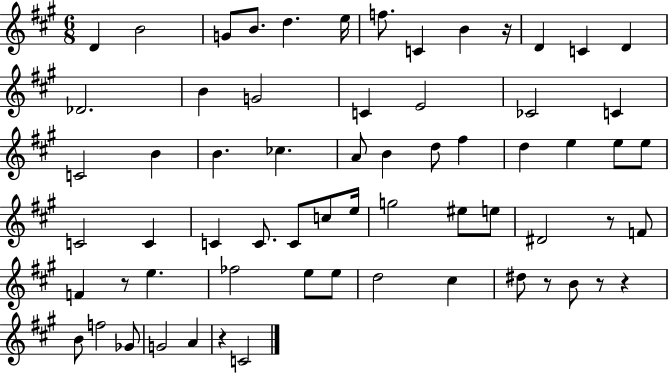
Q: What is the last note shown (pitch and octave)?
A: C4